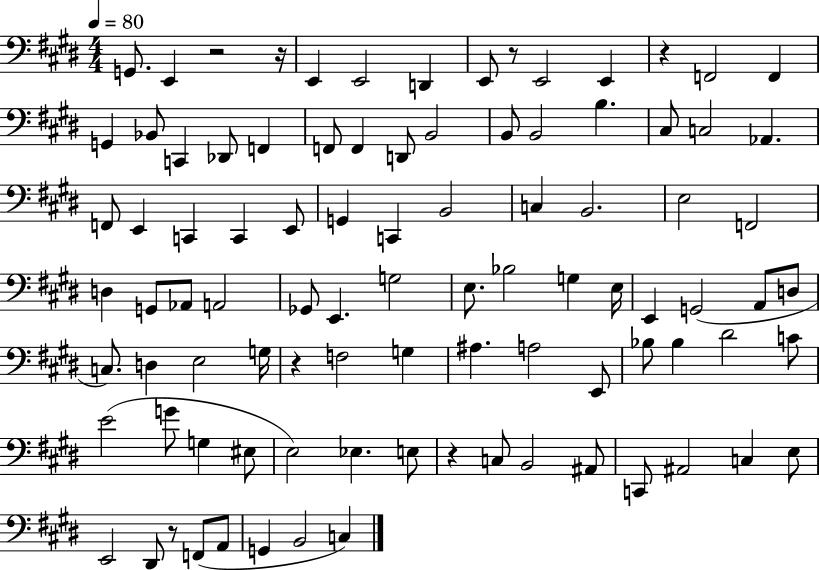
G2/e. E2/q R/h R/s E2/q E2/h D2/q E2/e R/e E2/h E2/q R/q F2/h F2/q G2/q Bb2/e C2/q Db2/e F2/q F2/e F2/q D2/e B2/h B2/e B2/h B3/q. C#3/e C3/h Ab2/q. F2/e E2/q C2/q C2/q E2/e G2/q C2/q B2/h C3/q B2/h. E3/h F2/h D3/q G2/e Ab2/e A2/h Gb2/e E2/q. G3/h E3/e. Bb3/h G3/q E3/s E2/q G2/h A2/e D3/e C3/e. D3/q E3/h G3/s R/q F3/h G3/q A#3/q. A3/h E2/e Bb3/e Bb3/q D#4/h C4/e E4/h G4/e G3/q E#3/e E3/h Eb3/q. E3/e R/q C3/e B2/h A#2/e C2/e A#2/h C3/q E3/e E2/h D#2/e R/e F2/e A2/e G2/q B2/h C3/q